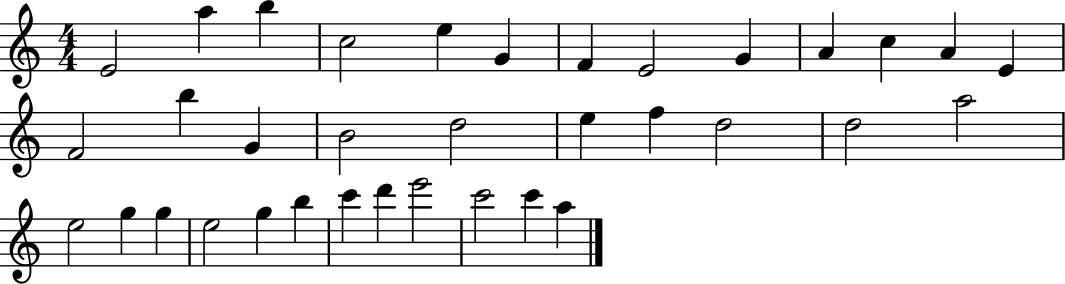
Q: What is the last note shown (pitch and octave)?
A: A5